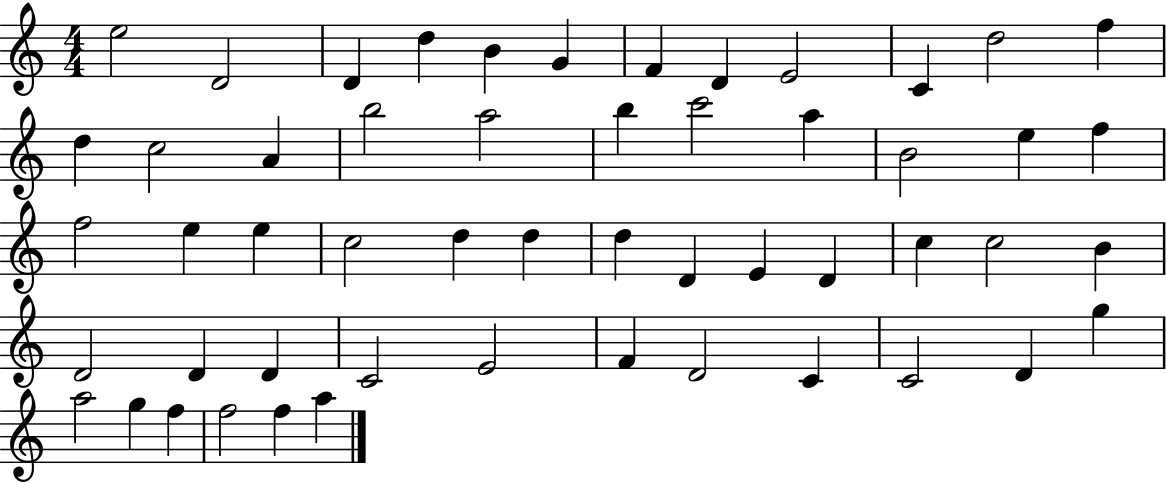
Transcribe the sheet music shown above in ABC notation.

X:1
T:
M:4/4
L:1/8
K:C
e4 D4 | D2 d2 B2 G2 | F2 D2 E4 | C2 d4 f2 |
d2 c4 A2 | b4 a4 | b2 c'4 a2 | B4 e2 f2 |
f4 e2 e2 | c4 d2 d2 | d2 D2 E2 D2 | c2 c4 B2 |
D4 D2 D2 | C4 E4 | F2 D4 C2 | C4 D2 g2 |
a4 g2 f2 | f4 f2 a2 |]